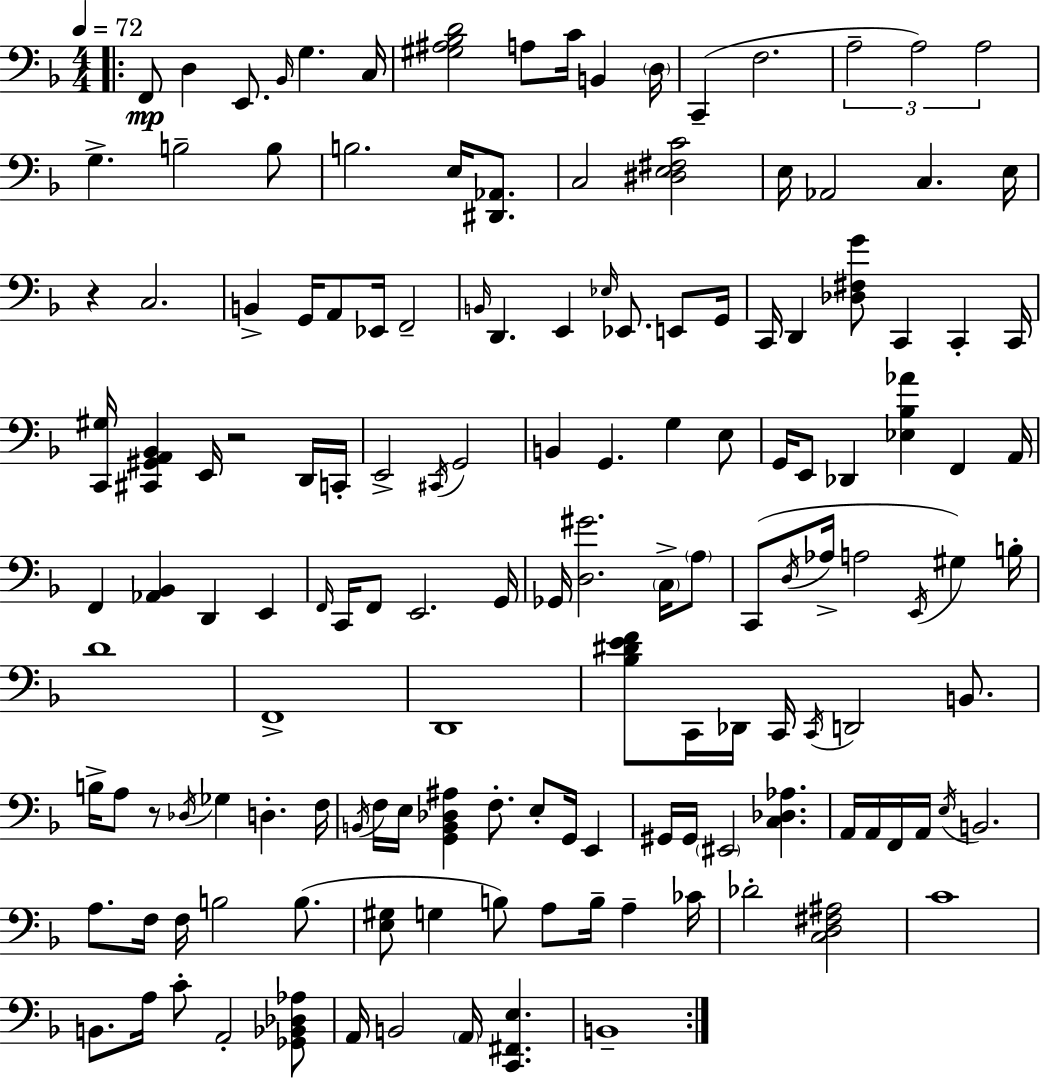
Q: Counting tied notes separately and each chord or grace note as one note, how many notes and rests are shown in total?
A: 147